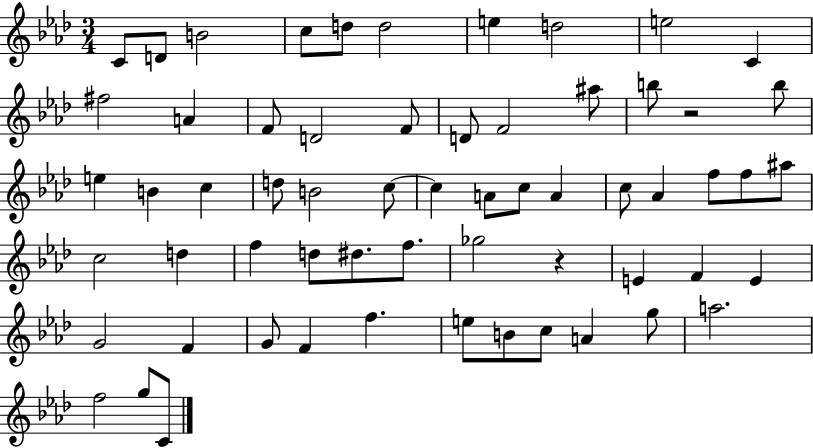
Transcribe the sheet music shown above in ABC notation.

X:1
T:
M:3/4
L:1/8
K:Ab
C =D =B4 | c =d =d4 | =e2 =d4 | =e4 C2 |
^f4 =A2 | F =D4 F | =D F4 ^a | =b z4 =b |
=e2 =B2 c2 | =d =B4 c- | c2 =A c =A2 | c A2 f f ^a |
c4 =d2 | f2 =d ^d3/2 f3/2 | _g4 z2 | =E2 F2 =E2 |
G4 F2 | G F2 f3 | =e =B c =A2 g | =a6 |
f4 g C |]